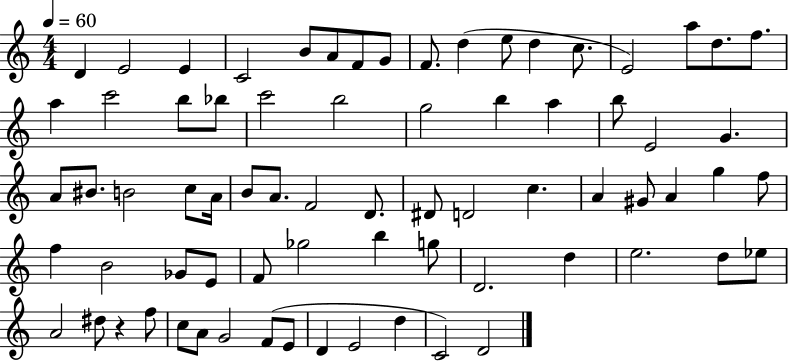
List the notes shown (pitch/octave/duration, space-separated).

D4/q E4/h E4/q C4/h B4/e A4/e F4/e G4/e F4/e. D5/q E5/e D5/q C5/e. E4/h A5/e D5/e. F5/e. A5/q C6/h B5/e Bb5/e C6/h B5/h G5/h B5/q A5/q B5/e E4/h G4/q. A4/e B#4/e. B4/h C5/e A4/s B4/e A4/e. F4/h D4/e. D#4/e D4/h C5/q. A4/q G#4/e A4/q G5/q F5/e F5/q B4/h Gb4/e E4/e F4/e Gb5/h B5/q G5/e D4/h. D5/q E5/h. D5/e Eb5/e A4/h D#5/e R/q F5/e C5/e A4/e G4/h F4/e E4/e D4/q E4/h D5/q C4/h D4/h